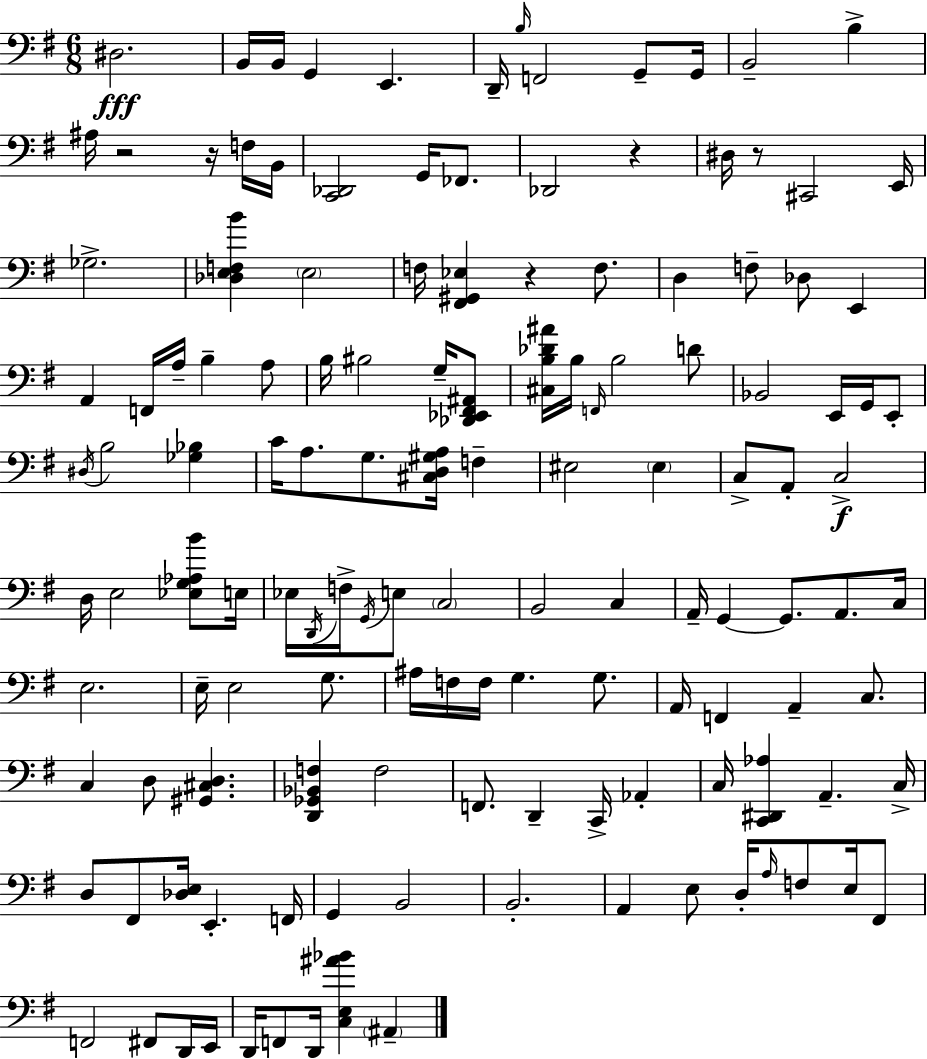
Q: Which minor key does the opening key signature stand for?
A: E minor